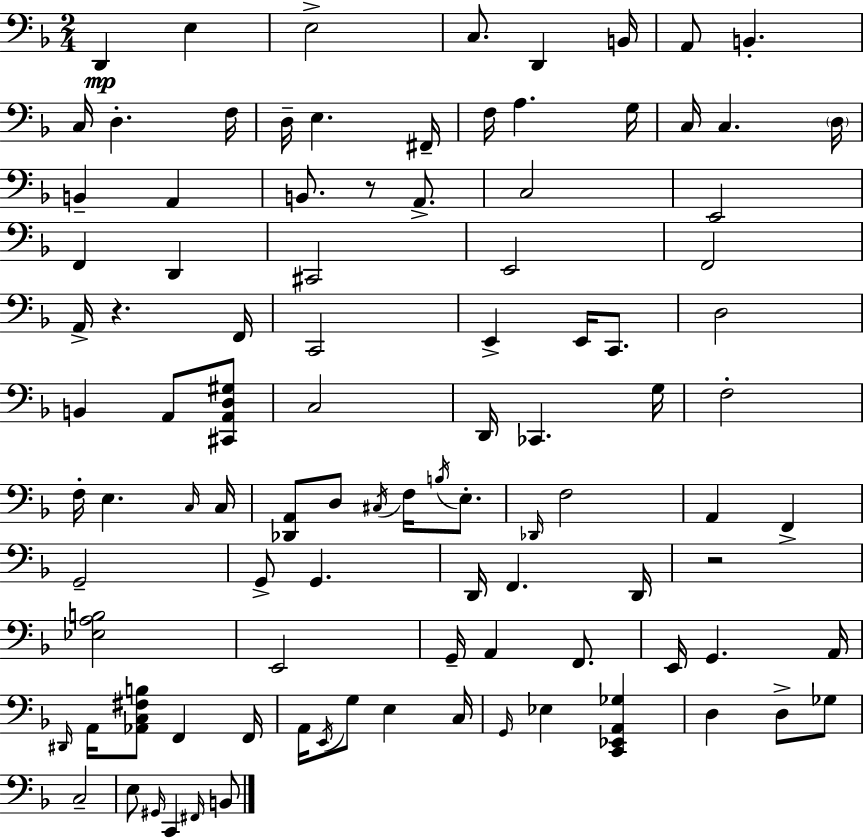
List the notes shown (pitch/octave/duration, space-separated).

D2/q E3/q E3/h C3/e. D2/q B2/s A2/e B2/q. C3/s D3/q. F3/s D3/s E3/q. F#2/s F3/s A3/q. G3/s C3/s C3/q. D3/s B2/q A2/q B2/e. R/e A2/e. C3/h E2/h F2/q D2/q C#2/h E2/h F2/h A2/s R/q. F2/s C2/h E2/q E2/s C2/e. D3/h B2/q A2/e [C#2,A2,D3,G#3]/e C3/h D2/s Cb2/q. G3/s F3/h F3/s E3/q. {C3/s} C3/s [Db2,A2]/e D3/e {C#3/s} F3/s {B3/s} E3/e. {Db2/s} F3/h A2/q F2/q G2/h G2/e G2/q. D2/s F2/q. D2/s R/h [Eb3,A3,B3]/h E2/h G2/s A2/q F2/e. E2/s G2/q. A2/s {D#2/s} A2/s [Ab2,C3,F#3,B3]/e F2/q F2/s A2/s {E2/s} G3/e E3/q C3/s {G2/s} Eb3/q [C2,Eb2,A2,Gb3]/q D3/q D3/e Gb3/e C3/h E3/e {G#2/s} C2/q {F#2/s} B2/e